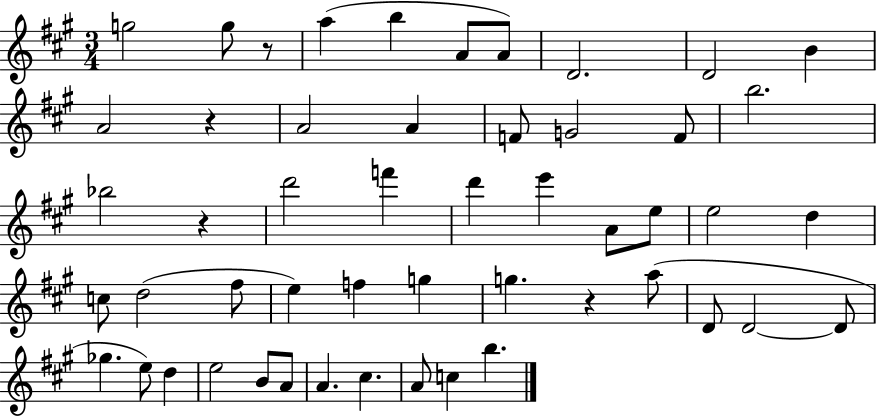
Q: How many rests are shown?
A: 4